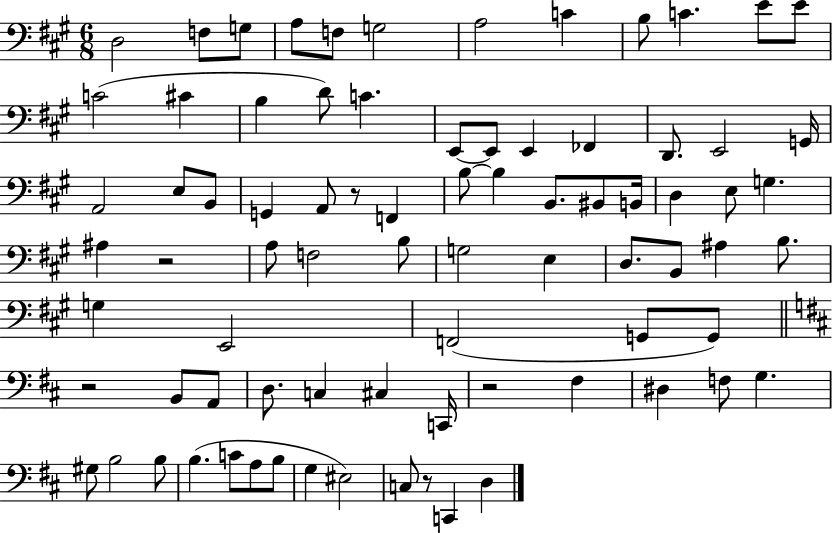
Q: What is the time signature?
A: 6/8